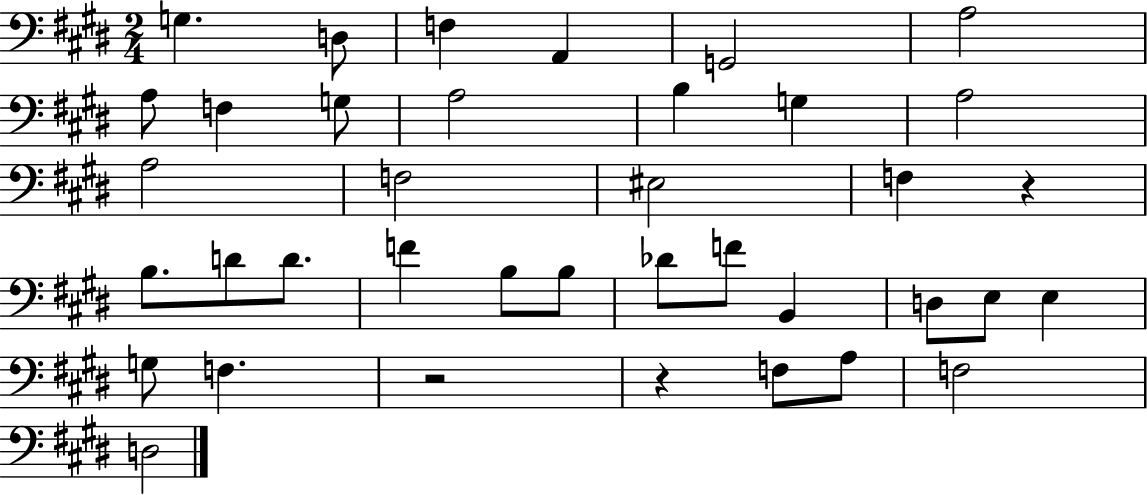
{
  \clef bass
  \numericTimeSignature
  \time 2/4
  \key e \major
  g4. d8 | f4 a,4 | g,2 | a2 | \break a8 f4 g8 | a2 | b4 g4 | a2 | \break a2 | f2 | eis2 | f4 r4 | \break b8. d'8 d'8. | f'4 b8 b8 | des'8 f'8 b,4 | d8 e8 e4 | \break g8 f4. | r2 | r4 f8 a8 | f2 | \break d2 | \bar "|."
}